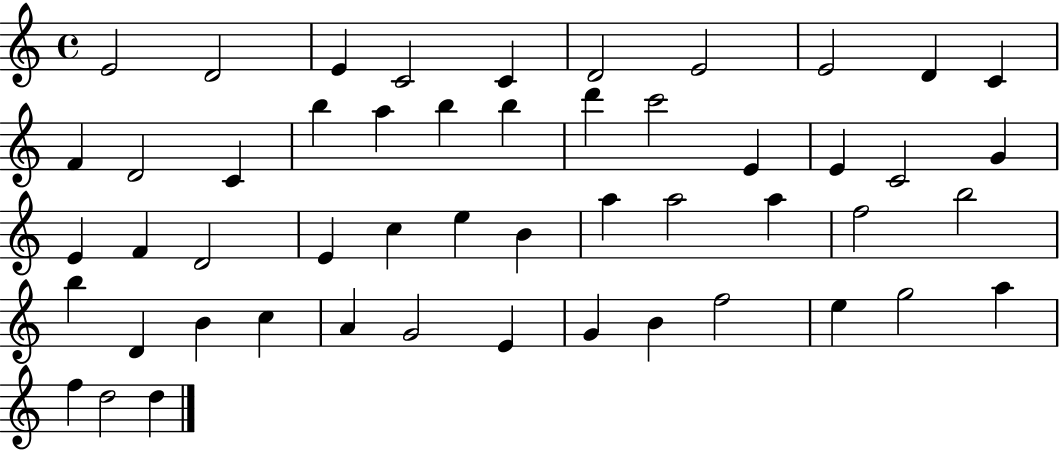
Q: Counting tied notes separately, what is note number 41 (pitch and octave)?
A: G4